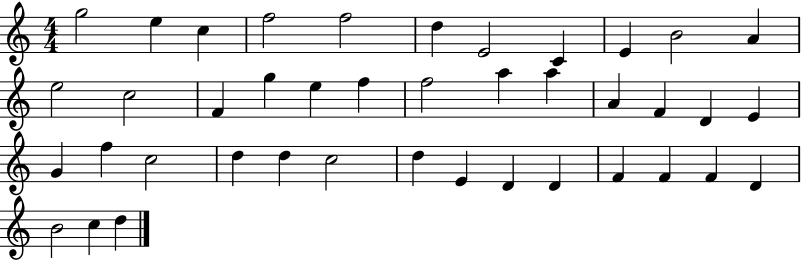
G5/h E5/q C5/q F5/h F5/h D5/q E4/h C4/q E4/q B4/h A4/q E5/h C5/h F4/q G5/q E5/q F5/q F5/h A5/q A5/q A4/q F4/q D4/q E4/q G4/q F5/q C5/h D5/q D5/q C5/h D5/q E4/q D4/q D4/q F4/q F4/q F4/q D4/q B4/h C5/q D5/q